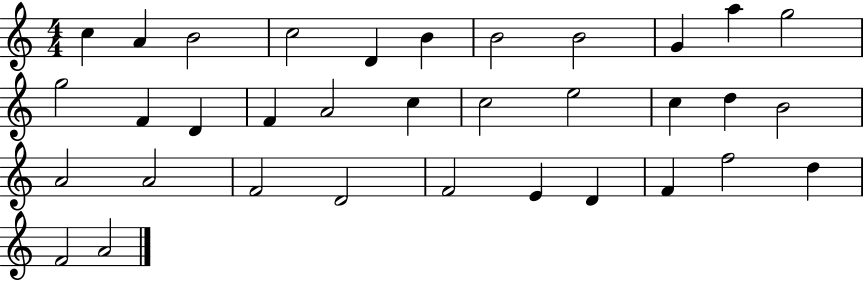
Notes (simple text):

C5/q A4/q B4/h C5/h D4/q B4/q B4/h B4/h G4/q A5/q G5/h G5/h F4/q D4/q F4/q A4/h C5/q C5/h E5/h C5/q D5/q B4/h A4/h A4/h F4/h D4/h F4/h E4/q D4/q F4/q F5/h D5/q F4/h A4/h